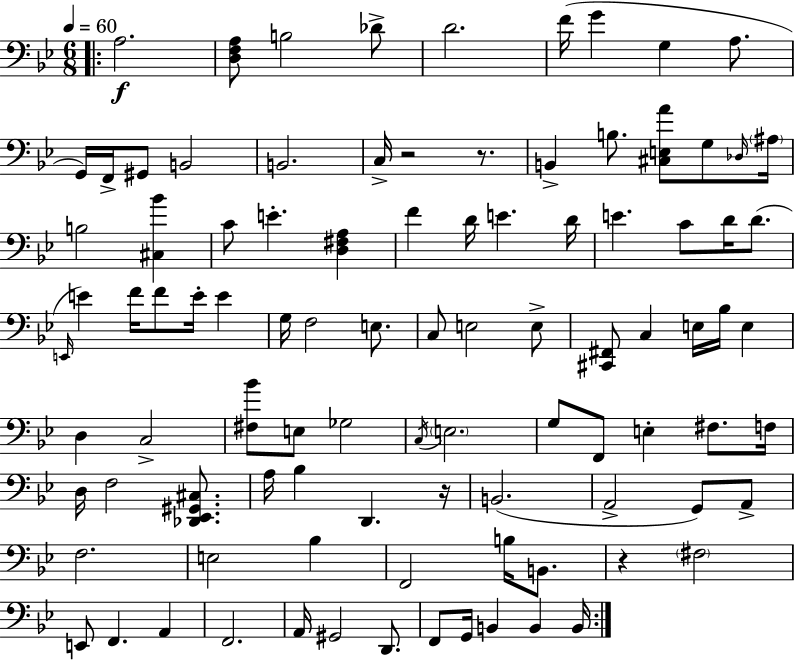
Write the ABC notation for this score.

X:1
T:
M:6/8
L:1/8
Q:1/4=60
K:Bb clef=bass
|: !f!A,6 | [D,F,A,] =B,4 !accent!_D | D6 | (F/2 G2 G,2 A,3/2 |
G,,/2) !accent!F,,/2 ^G,, =B,,4 | =B,,6 | !accent!C,/2 z4 z3/2 | !accent!=B,,2 =B,3/2 [^C,=E,A] G, {_D,/2} ^A,/2 |
=B,4 [^C,_B]2 | C .=E3 [D,^F,A,]2 | F2 D/2 =E3 D/2 | =E3 C D/2 (D3/2 |
{=E,,/2} =E2) F/2 F .=E/2 =E2 | G,/2 F,4 =E,3/2 | C, =E,4 !accent!=E, | [^C,,^F,,] =C,2 =E,/2 B,/2 =E,2 |
D,2 !accent!C,4 | [^F,B] =E, _G,4 | {/C,/2} =E,6 | G, F,, .=E,2 ^F,3/2 =F,/2 |
D,/2 F,4 [_D,,E,,^G,,^C,]3/2 | A,/2 B,2 D,,3 z/2 | (=B,,6 | !accent!A,,4 G,,) !accent!A,, |
F,6 | =E,4 B,2 | F,,4 =B,/2 =B,,3/2 | z2 ^F,4 |
=E,, F,,3 A,,2 | F,,6 | A,,/2 ^G,,4 D,,3/2 | F,, G,,/2 =B,,2 =B,,2 =B,,/2 :|